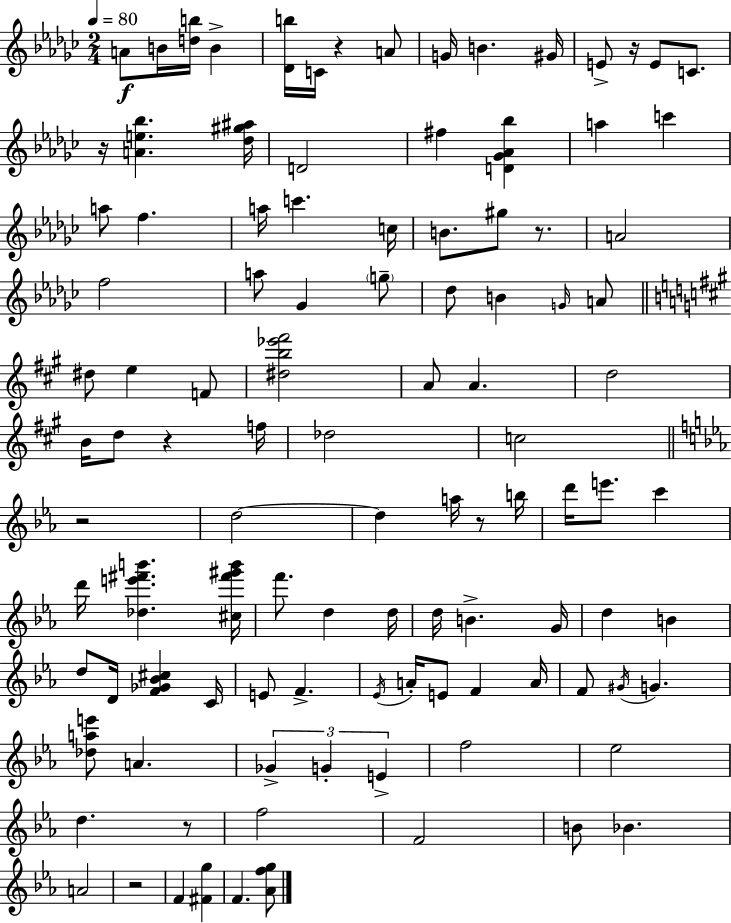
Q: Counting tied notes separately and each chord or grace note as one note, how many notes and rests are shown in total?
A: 106